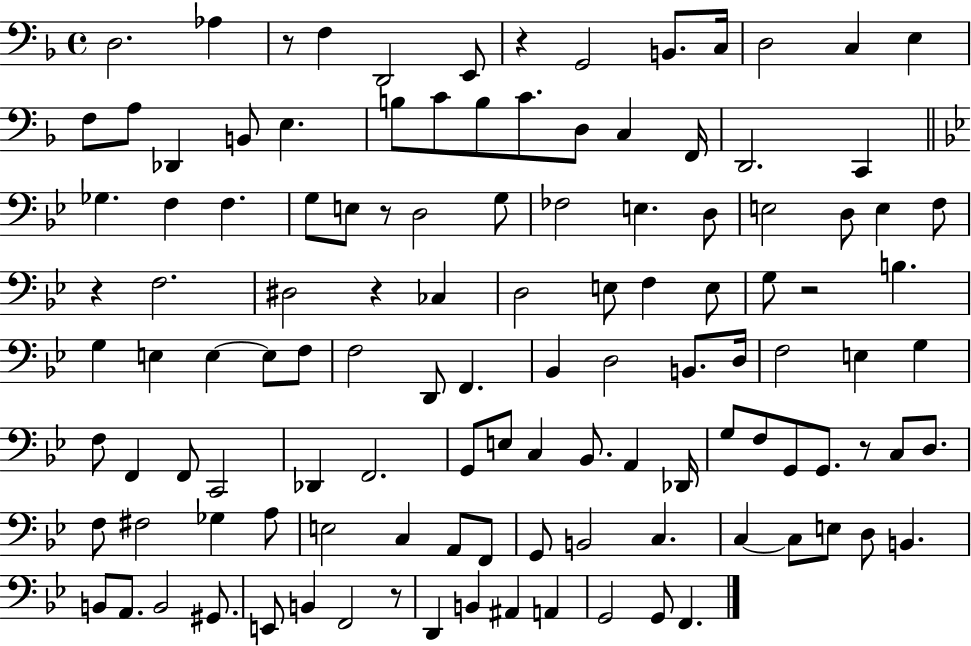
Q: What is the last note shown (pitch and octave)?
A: F2